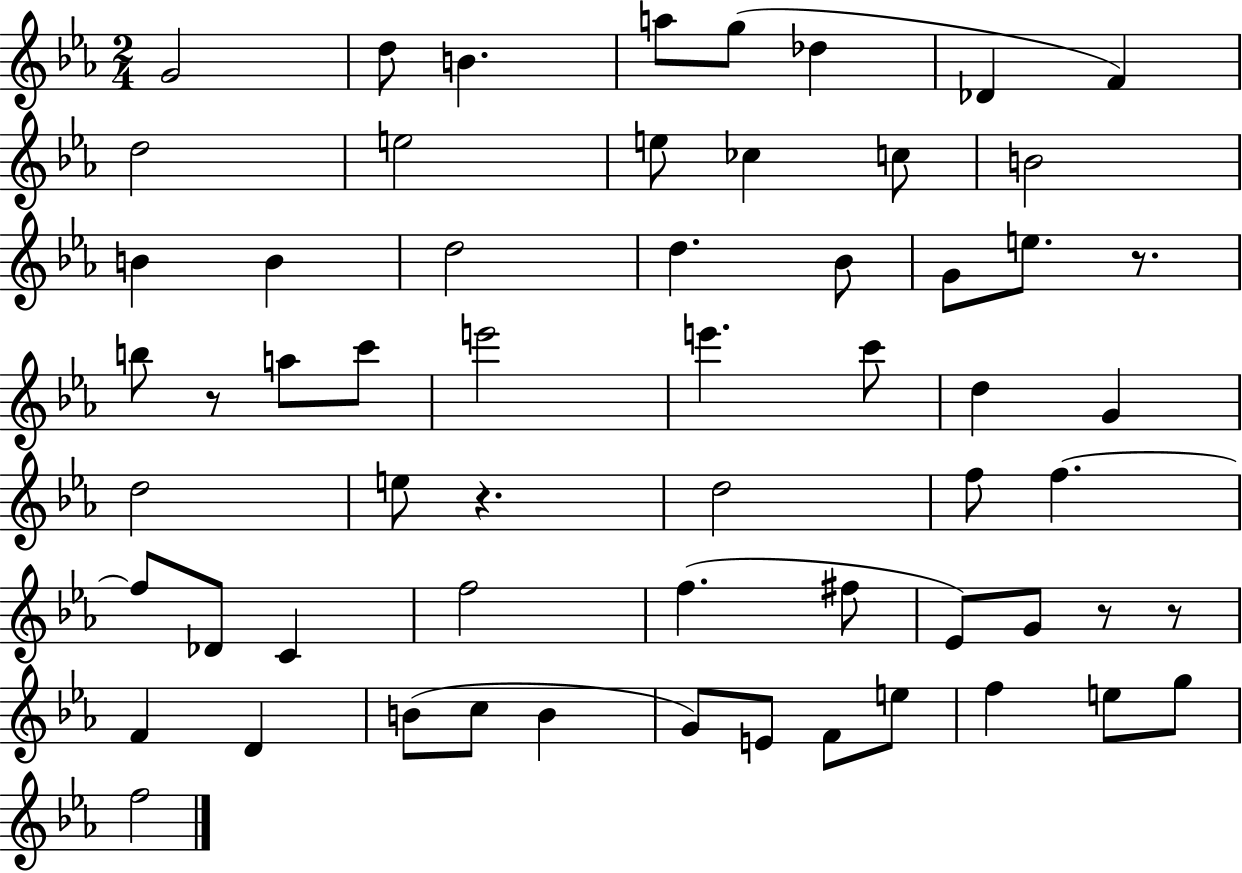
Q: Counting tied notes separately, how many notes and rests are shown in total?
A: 60